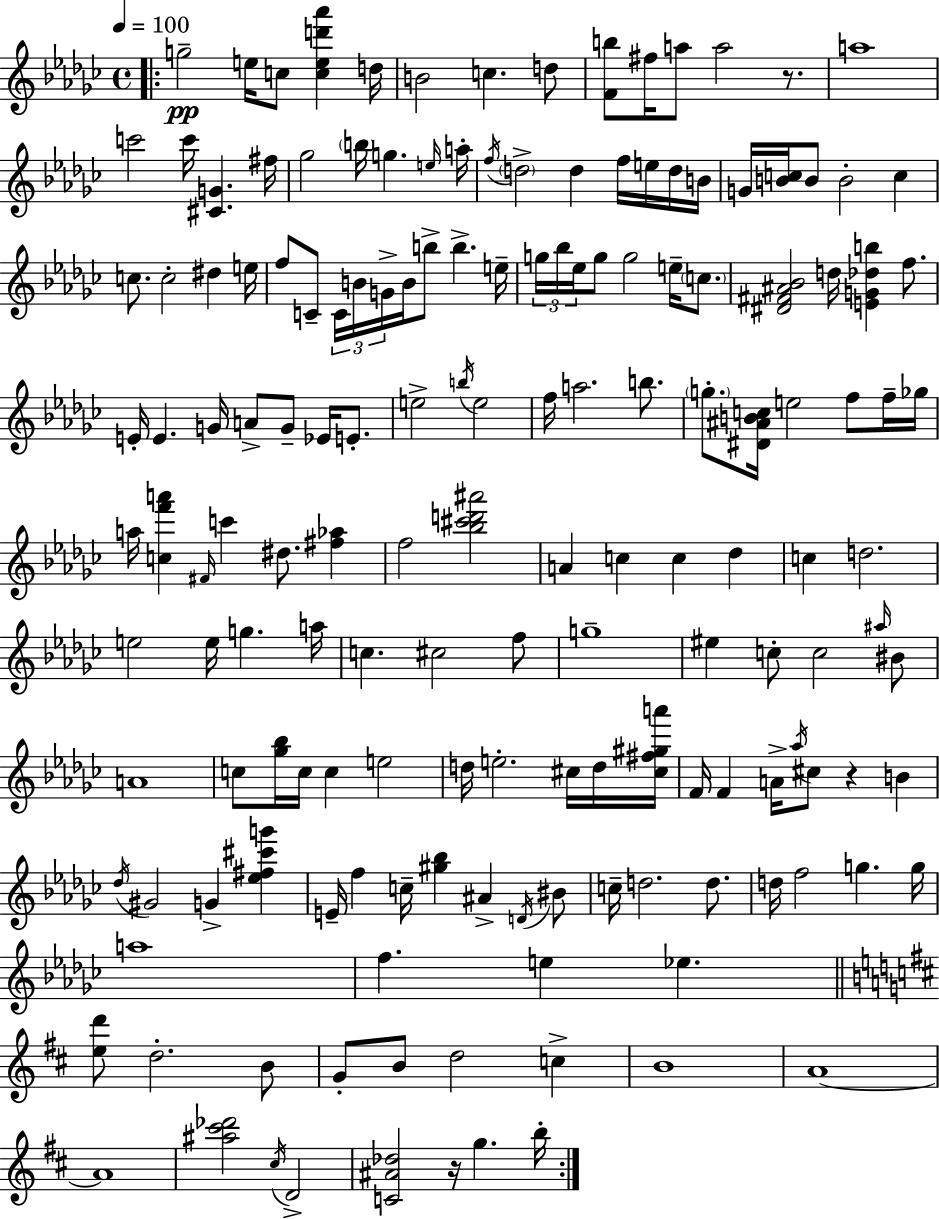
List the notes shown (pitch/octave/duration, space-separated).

G5/h E5/s C5/e [C5,E5,D6,Ab6]/q D5/s B4/h C5/q. D5/e [F4,B5]/e F#5/s A5/e A5/h R/e. A5/w C6/h C6/s [C#4,G4]/q. F#5/s Gb5/h B5/s G5/q. {E5/s} A5/s {F5/s} D5/h D5/q F5/s E5/s D5/s B4/s G4/s [B4,C5]/s B4/e B4/h C5/q C5/e. C5/h D#5/q E5/s F5/e C4/e 3(C4/s B4/s G4/s) B4/s B5/e B5/q. E5/s 3(G5/s Bb5/s Eb5/s) G5/e G5/h E5/s C5/e. [D#4,F#4,A#4,Bb4]/h D5/s [E4,G4,Db5,B5]/q F5/e. E4/s E4/q. G4/s A4/e G4/e Eb4/s E4/e. E5/h {B5/s} E5/h F5/s A5/h. B5/e. G5/e. [D#4,A#4,B4,C5]/s E5/h F5/e F5/s Gb5/s A5/s [C5,F6,A6]/q {F#4/s} C6/q D#5/e. [F#5,Ab5]/q F5/h [Bb5,C#6,D6,A#6]/h A4/q C5/q C5/q Db5/q C5/q D5/h. E5/h E5/s G5/q. A5/s C5/q. C#5/h F5/e G5/w E#5/q C5/e C5/h {A#5/s} B#4/e A4/w C5/e [Gb5,Bb5]/s C5/s C5/q E5/h D5/s E5/h. C#5/s D5/s [C#5,F#5,G#5,A6]/s F4/s F4/q A4/s {Ab5/s} C#5/e R/q B4/q {Db5/s} G#4/h G4/q [Eb5,F#5,C#6,G6]/q E4/s F5/q C5/s [G#5,Bb5]/q A#4/q {D4/s} B#4/e C5/s D5/h. D5/e. D5/s F5/h G5/q. G5/s A5/w F5/q. E5/q Eb5/q. [E5,D6]/e D5/h. B4/e G4/e B4/e D5/h C5/q B4/w A4/w A4/w [A#5,C#6,Db6]/h {C#5/s} D4/h [C4,A#4,Db5]/h R/s G5/q. B5/s